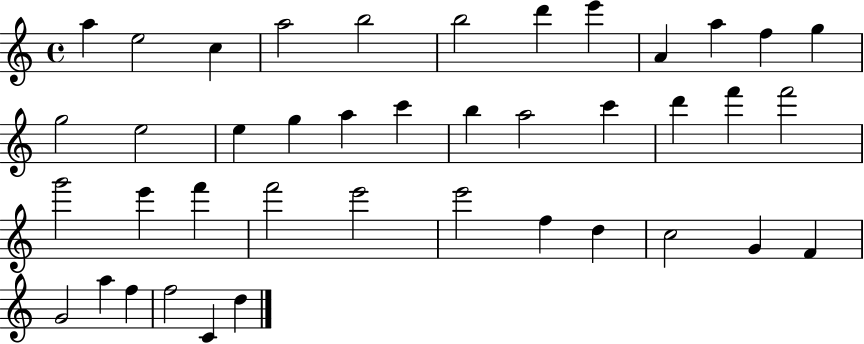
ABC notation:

X:1
T:
M:C
L:1/8
K:C
a2 e4 c2 | a4 b4 | b4 d'2 e'2 | A2 a2 f2 g2 |
g4 e4 | e2 g2 a2 c'2 | b2 a4 c'2 | d'2 f'2 f'4 |
g'4 e'2 f'2 | f'4 e'4 | e'4 f2 d2 | c4 G2 F2 |
G4 a2 f2 | f4 C2 d2 |]